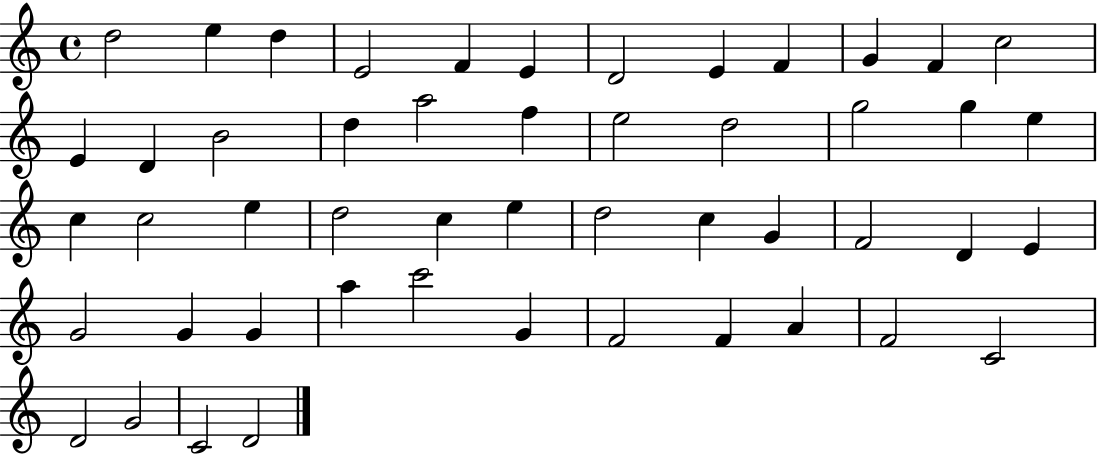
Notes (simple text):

D5/h E5/q D5/q E4/h F4/q E4/q D4/h E4/q F4/q G4/q F4/q C5/h E4/q D4/q B4/h D5/q A5/h F5/q E5/h D5/h G5/h G5/q E5/q C5/q C5/h E5/q D5/h C5/q E5/q D5/h C5/q G4/q F4/h D4/q E4/q G4/h G4/q G4/q A5/q C6/h G4/q F4/h F4/q A4/q F4/h C4/h D4/h G4/h C4/h D4/h